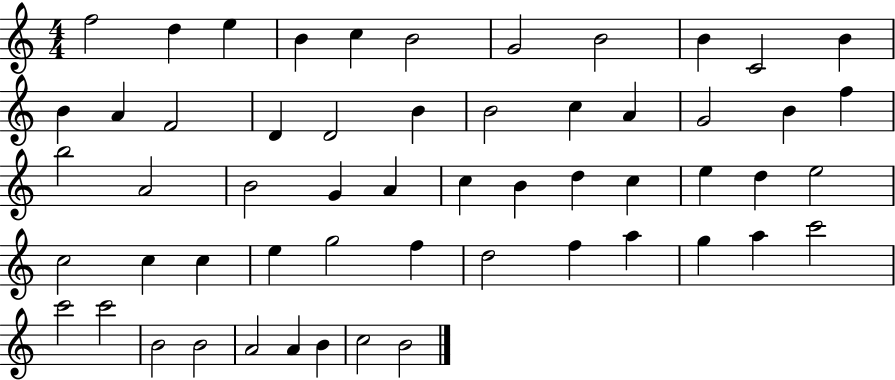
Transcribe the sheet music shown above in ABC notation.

X:1
T:
M:4/4
L:1/8
K:C
f4 d2 e2 | B2 c2 B4 | G4 B4 | B2 C4 B2 |
B2 A2 F4 | D2 D4 B2 | B4 c2 A2 | G4 B2 f2 |
b4 A4 | B4 G2 A2 | c2 B2 d2 c2 | e2 d2 e4 |
c4 c2 c2 | e2 g4 f2 | d4 f2 a2 | g2 a2 c'4 |
c'4 c'4 | B4 B4 | A4 A2 B2 | c4 B4 |]